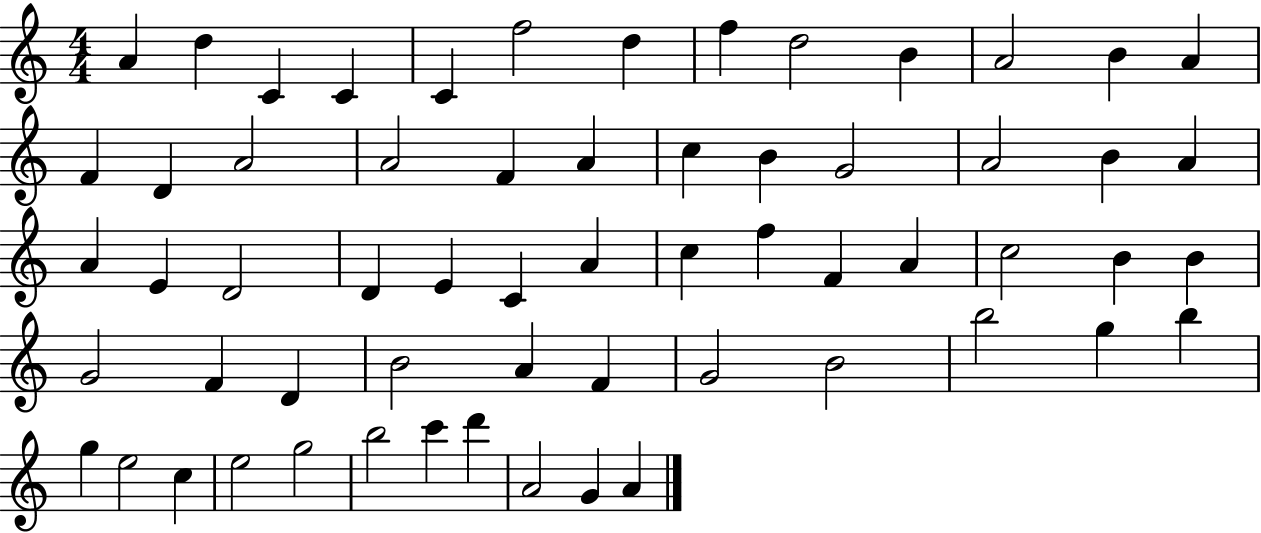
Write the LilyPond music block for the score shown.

{
  \clef treble
  \numericTimeSignature
  \time 4/4
  \key c \major
  a'4 d''4 c'4 c'4 | c'4 f''2 d''4 | f''4 d''2 b'4 | a'2 b'4 a'4 | \break f'4 d'4 a'2 | a'2 f'4 a'4 | c''4 b'4 g'2 | a'2 b'4 a'4 | \break a'4 e'4 d'2 | d'4 e'4 c'4 a'4 | c''4 f''4 f'4 a'4 | c''2 b'4 b'4 | \break g'2 f'4 d'4 | b'2 a'4 f'4 | g'2 b'2 | b''2 g''4 b''4 | \break g''4 e''2 c''4 | e''2 g''2 | b''2 c'''4 d'''4 | a'2 g'4 a'4 | \break \bar "|."
}